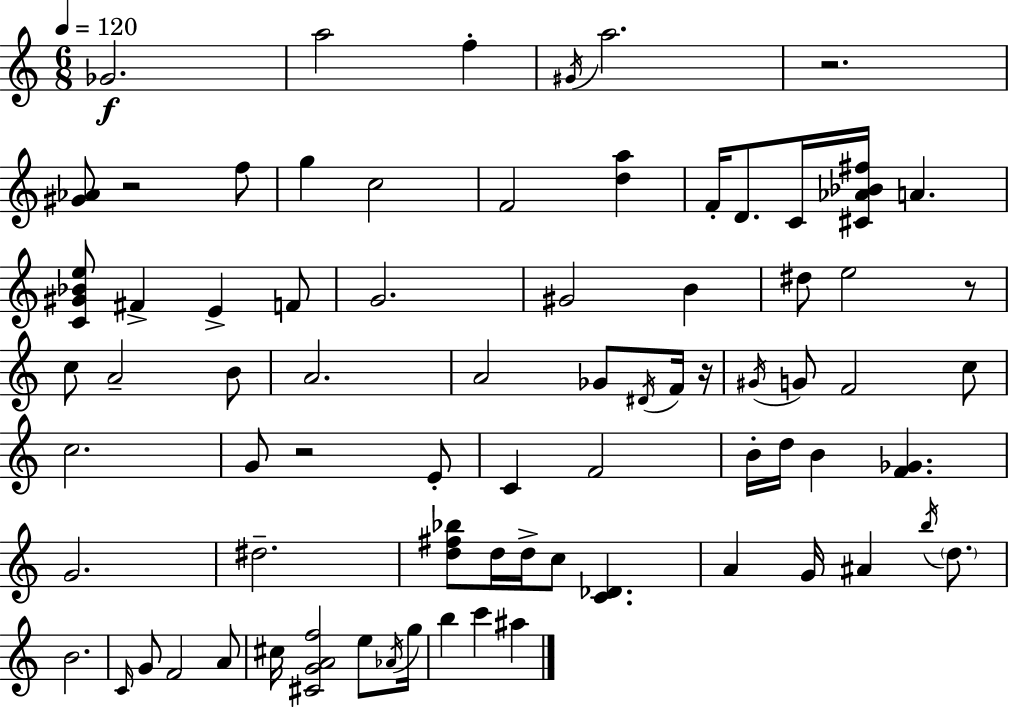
Gb4/h. A5/h F5/q {G#4/s} A5/h. R/h. [G#4,Ab4]/e R/h F5/e G5/q C5/h F4/h [D5,A5]/q F4/s D4/e. C4/s [C#4,Ab4,Bb4,F#5]/s A4/q. [C4,G#4,Bb4,E5]/e F#4/q E4/q F4/e G4/h. G#4/h B4/q D#5/e E5/h R/e C5/e A4/h B4/e A4/h. A4/h Gb4/e {D#4/s} F4/s R/s {G#4/s} G4/e F4/h C5/e C5/h. G4/e R/h E4/e C4/q F4/h B4/s D5/s B4/q [F4,Gb4]/q. G4/h. D#5/h. [D5,F#5,Bb5]/e D5/s D5/s C5/e [C4,Db4]/q. A4/q G4/s A#4/q {B5/s} D5/e. B4/h. {C4/s} G4/e F4/h A4/e C#5/s [C#4,G4,A4,F5]/h E5/e {Ab4/s} G5/s B5/q C6/q A#5/q